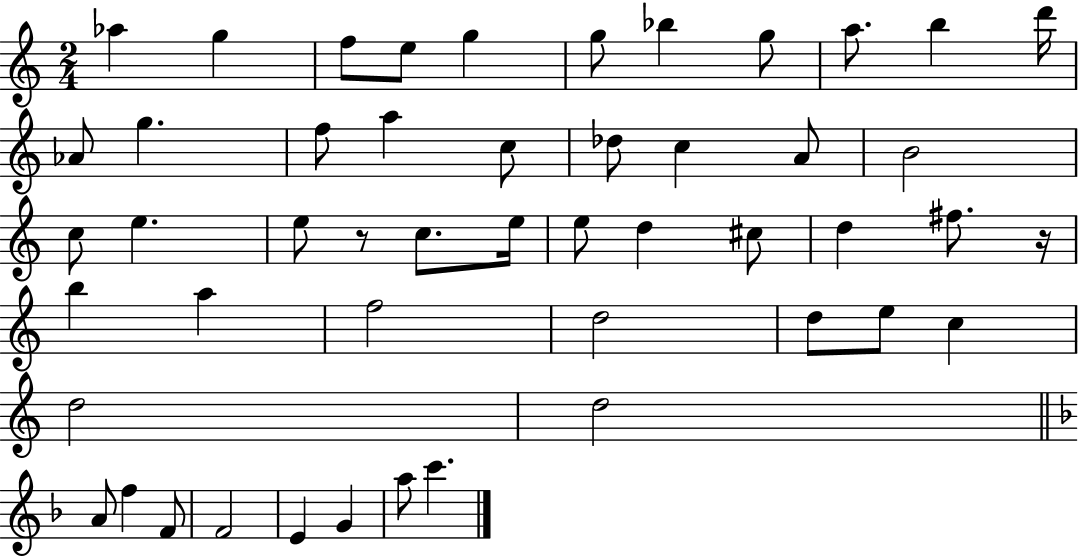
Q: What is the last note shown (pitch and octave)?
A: C6